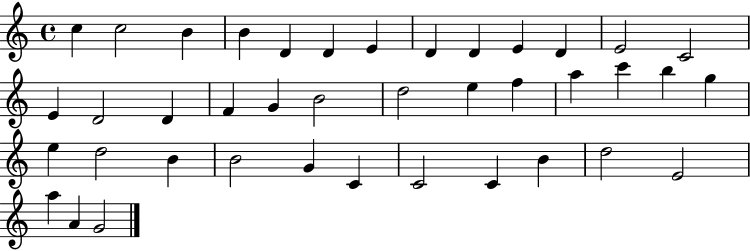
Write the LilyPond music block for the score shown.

{
  \clef treble
  \time 4/4
  \defaultTimeSignature
  \key c \major
  c''4 c''2 b'4 | b'4 d'4 d'4 e'4 | d'4 d'4 e'4 d'4 | e'2 c'2 | \break e'4 d'2 d'4 | f'4 g'4 b'2 | d''2 e''4 f''4 | a''4 c'''4 b''4 g''4 | \break e''4 d''2 b'4 | b'2 g'4 c'4 | c'2 c'4 b'4 | d''2 e'2 | \break a''4 a'4 g'2 | \bar "|."
}